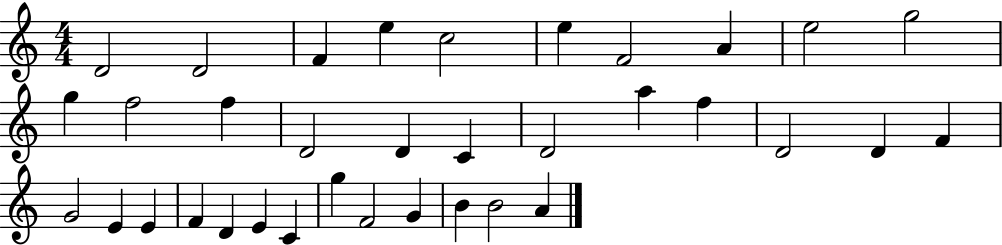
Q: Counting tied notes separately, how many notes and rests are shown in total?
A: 35